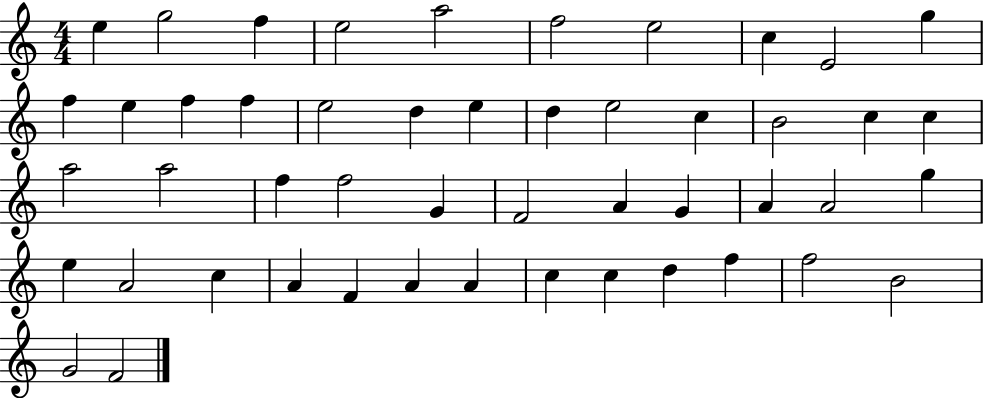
X:1
T:
M:4/4
L:1/8
K:C
e2 g4 f2 | e4 a4 | f4 e4 | c2 E4 g2 |
f2 e2 f2 f2 | e4 d2 e2 | d2 e4 c2 | B4 c2 c2 |
a4 a4 | f2 f4 G2 | F4 A2 G2 | A2 A4 g2 |
e2 A4 c2 | A2 F2 A2 A2 | c2 c2 d2 f2 | f4 B4 |
G4 F4 |]